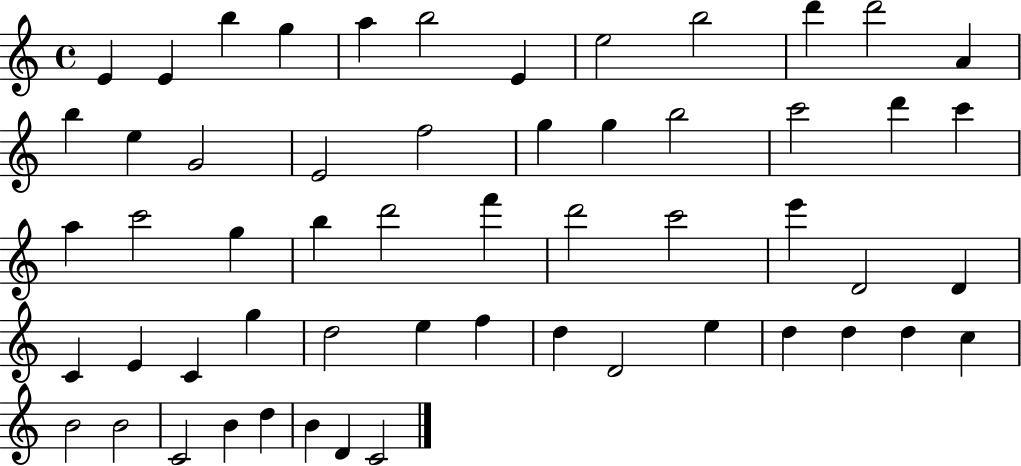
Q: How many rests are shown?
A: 0